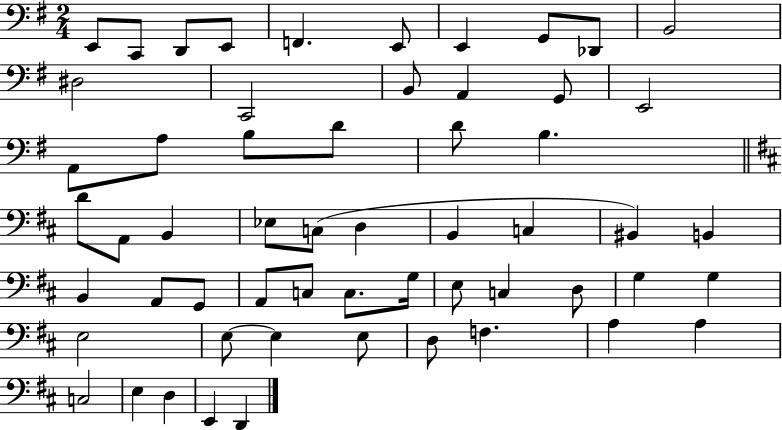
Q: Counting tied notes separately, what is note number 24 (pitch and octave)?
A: A2